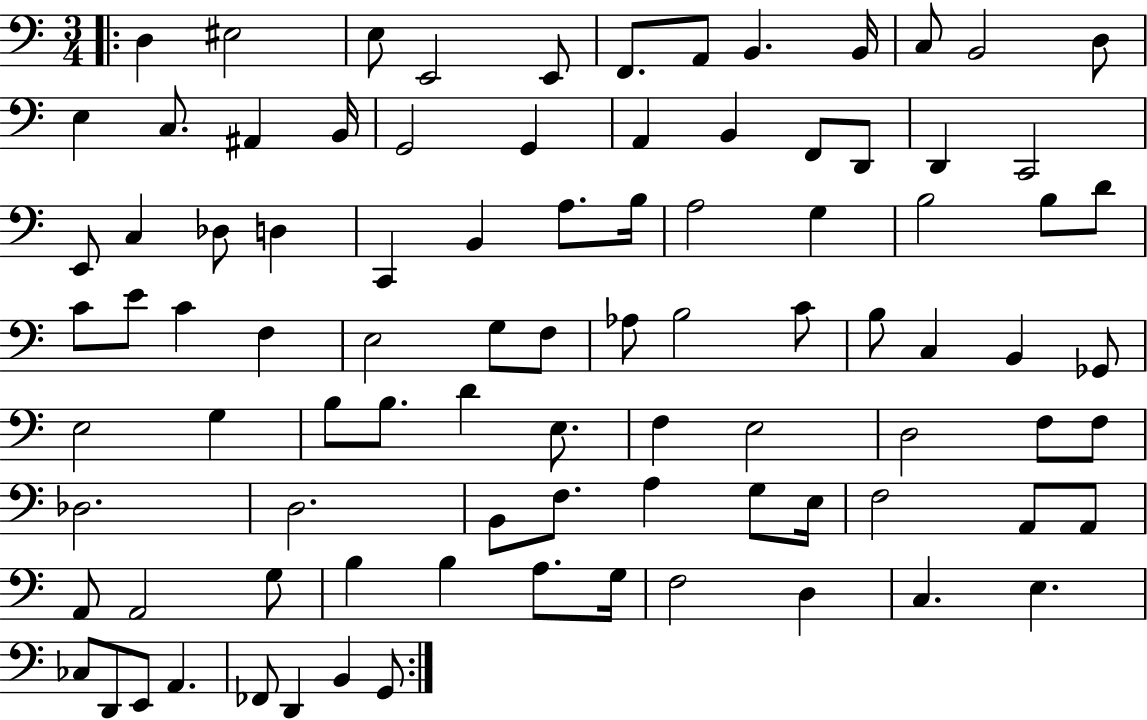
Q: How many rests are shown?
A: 0